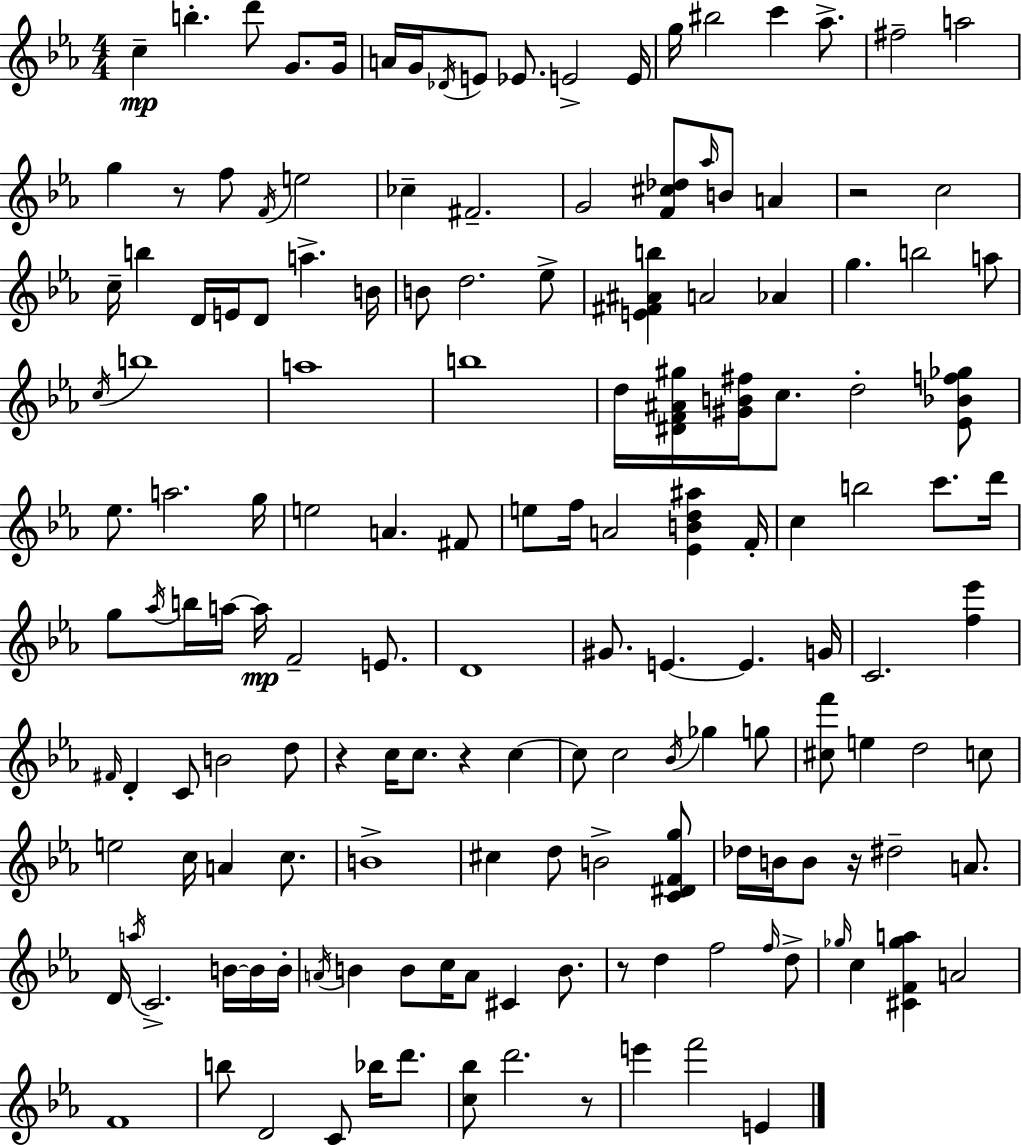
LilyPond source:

{
  \clef treble
  \numericTimeSignature
  \time 4/4
  \key c \minor
  c''4--\mp b''4.-. d'''8 g'8. g'16 | a'16 g'16 \acciaccatura { des'16 } e'8 ees'8. e'2-> e'16 | g''16 bis''2 c'''4 aes''8.-> | fis''2-- a''2 | \break g''4 r8 f''8 \acciaccatura { f'16 } e''2 | ces''4-- fis'2.-- | g'2 <f' cis'' des''>8 \grace { aes''16 } b'8 a'4 | r2 c''2 | \break c''16-- b''4 d'16 e'16 d'8 a''4.-> b'16 | b'8 d''2. ees''8-> | <e' fis' ais' b''>4 a'2 aes'4 | g''4. b''2 a''8 | \break \acciaccatura { c''16 } b''1 | a''1 | b''1 | d''16 <dis' f' ais' gis''>16 <gis' b' fis''>16 c''8. d''2-. <ees' bes' f'' ges''>8 | \break ees''8. a''2. g''16 | e''2 a'4. fis'8 | e''8 f''16 a'2 <ees' b' d'' ais''>4 f'16-. | c''4 b''2 c'''8. d'''16 | \break g''8 \acciaccatura { aes''16 } b''16 a''16~ a''16\mp f'2-- e'8. | d'1 | gis'8. e'4.~ e'4. g'16 | c'2. <f'' ees'''>4 | \break \grace { fis'16 } d'4-. c'8 b'2 d''8 | r4 c''16 c''8. r4 c''4~ | c''8 c''2 \acciaccatura { bes'16 } ges''4 g''8 | <cis'' f'''>8 e''4 d''2 c''8 | \break e''2 c''16 a'4 c''8. | b'1-> | cis''4 d''8 b'2-> <c' dis' f' g''>8 | des''16 b'16 b'8 r16 dis''2-- a'8. | \break d'16 \acciaccatura { a''16 } c'2.-> b'16~ b'16 b'16-. | \acciaccatura { a'16 } b'4 b'8 c''16 a'8 cis'4 b'8. | r8 d''4 f''2 \grace { f''16 } d''8-> | \grace { ges''16 } c''4 <cis' f' ges'' a''>4 a'2 | \break f'1 | b''8 d'2 c'8 bes''16 d'''8. | <c'' bes''>8 d'''2. r8 | e'''4 f'''2 e'4 | \break \bar "|."
}